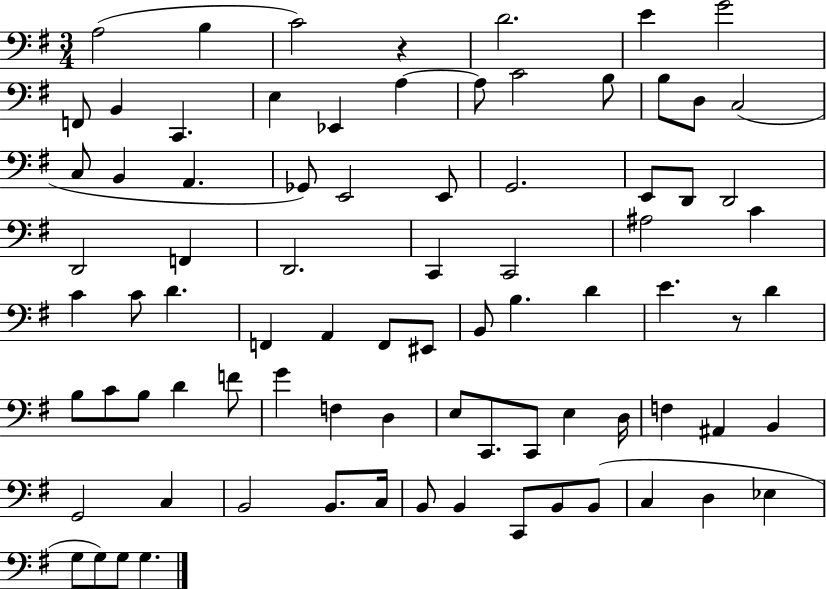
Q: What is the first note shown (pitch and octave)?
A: A3